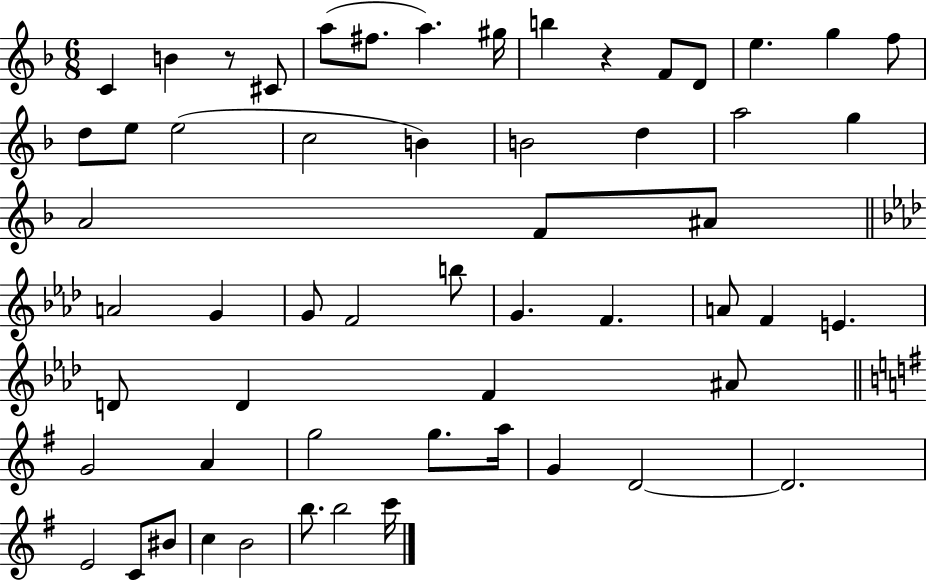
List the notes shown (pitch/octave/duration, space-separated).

C4/q B4/q R/e C#4/e A5/e F#5/e. A5/q. G#5/s B5/q R/q F4/e D4/e E5/q. G5/q F5/e D5/e E5/e E5/h C5/h B4/q B4/h D5/q A5/h G5/q A4/h F4/e A#4/e A4/h G4/q G4/e F4/h B5/e G4/q. F4/q. A4/e F4/q E4/q. D4/e D4/q F4/q A#4/e G4/h A4/q G5/h G5/e. A5/s G4/q D4/h D4/h. E4/h C4/e B#4/e C5/q B4/h B5/e. B5/h C6/s